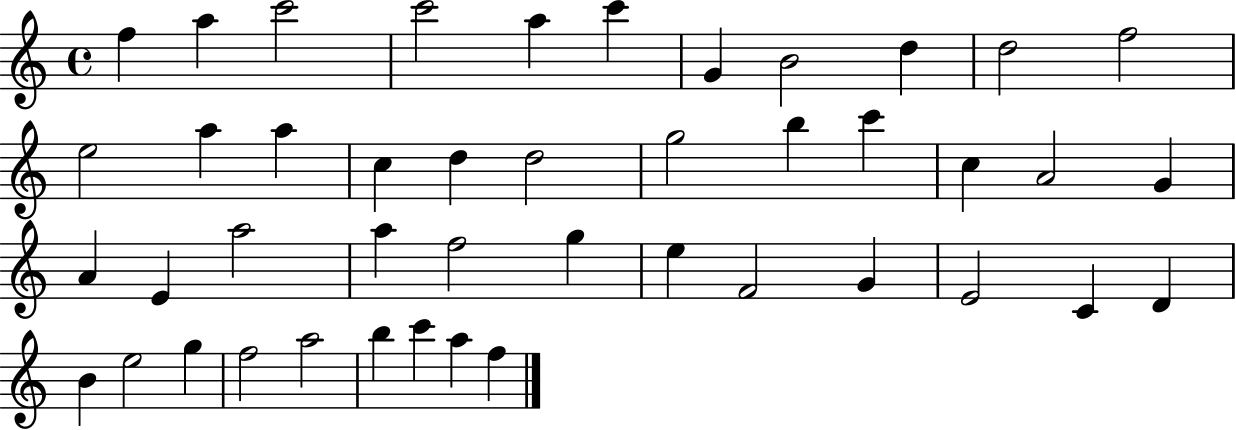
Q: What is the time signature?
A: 4/4